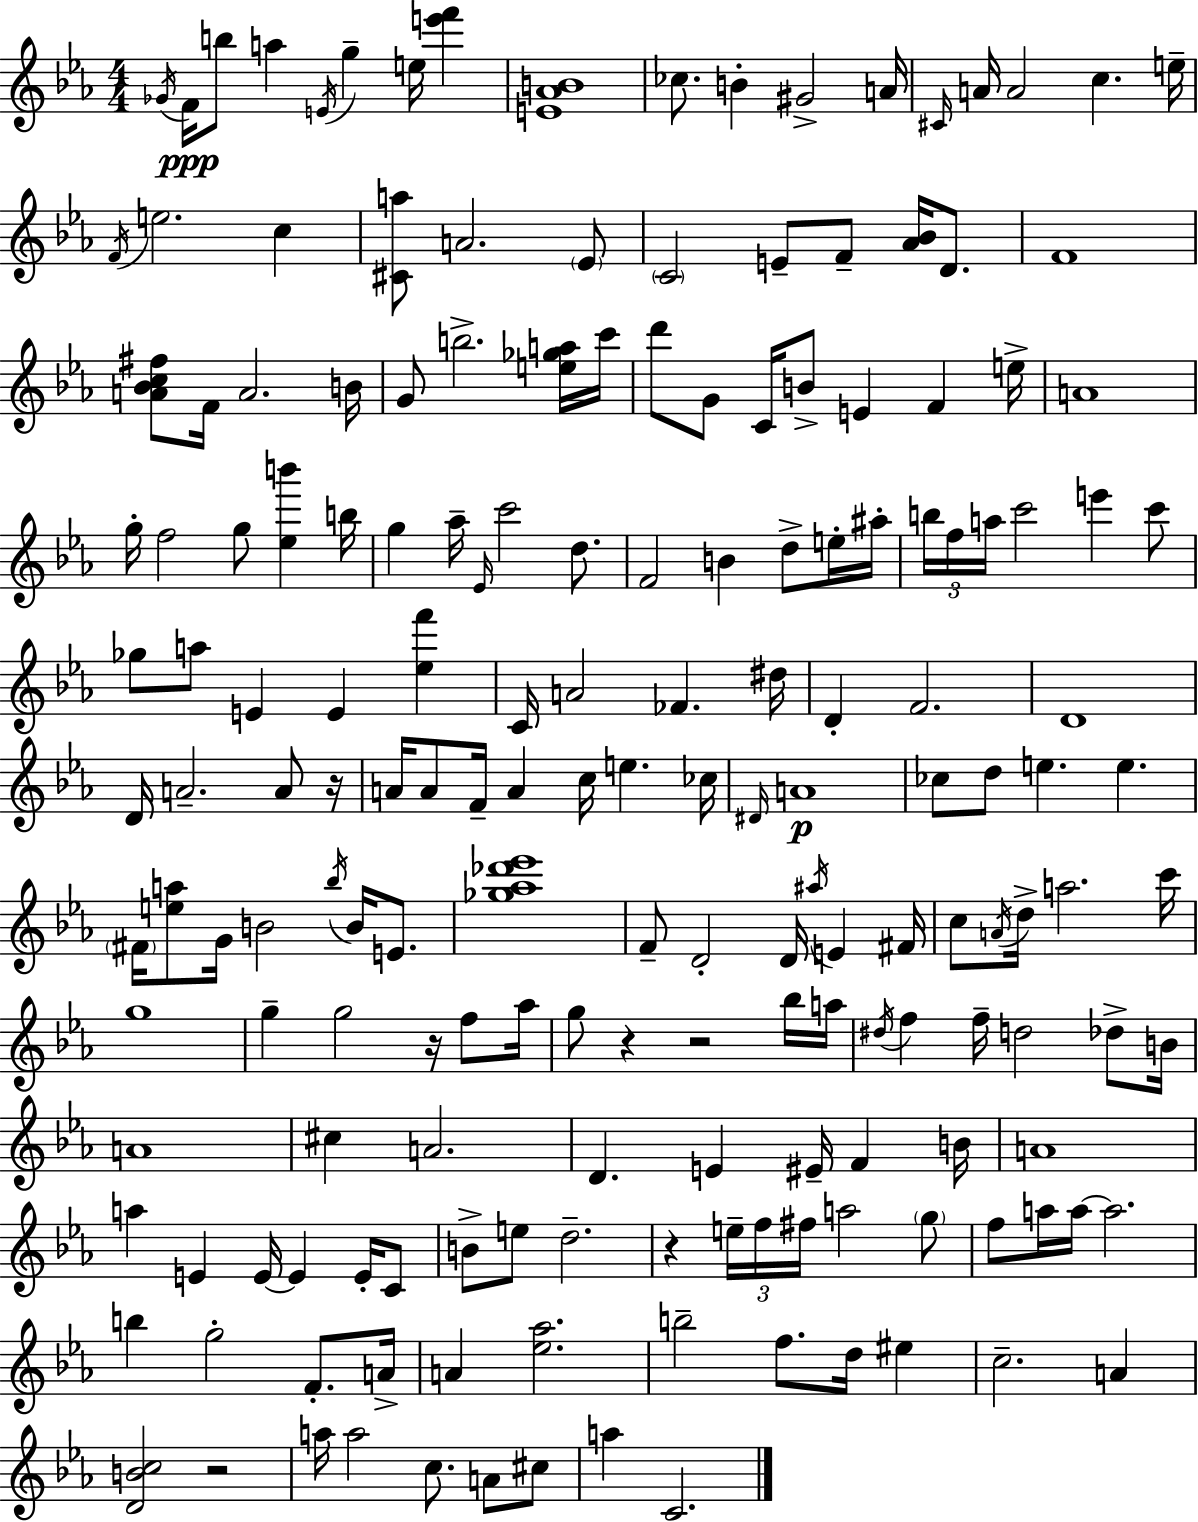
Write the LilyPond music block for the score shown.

{
  \clef treble
  \numericTimeSignature
  \time 4/4
  \key c \minor
  \acciaccatura { ges'16 }\ppp f'16 b''8 a''4 \acciaccatura { e'16 } g''4-- e''16 <e''' f'''>4 | <e' aes' b'>1 | ces''8. b'4-. gis'2-> a'16 | \grace { cis'16 } a'16 a'2 c''4. e''16-- | \break \acciaccatura { f'16 } e''2. c''4 | <cis' a''>8 a'2. \parenthesize ees'8 | \parenthesize c'2 e'8-- f'8-- <aes' bes'>16 d'8. | f'1 | \break <a' bes' c'' fis''>8 f'16 a'2. b'16 | g'8 b''2.-> <e'' ges'' a''>16 c'''16 | d'''8 g'8 c'16 b'8-> e'4 f'4 e''16-> | a'1 | \break g''16-. f''2 g''8 <ees'' b'''>4 b''16 | g''4 aes''16-- \grace { ees'16 } c'''2 d''8. | f'2 b'4 d''8-> e''16-. ais''16-. | \tuplet 3/2 { b''16 f''16 a''16 } c'''2 e'''4 c'''8 | \break ges''8 a''8 e'4 e'4 <ees'' f'''>4 | c'16 a'2 fes'4. dis''16 | d'4-. f'2. | d'1 | \break d'16 a'2.-- a'8 r16 | a'16 a'8 f'16-- a'4 c''16 e''4. ces''16 | \grace { dis'16 }\p a'1 | ces''8 d''8 e''4. e''4. | \break \parenthesize fis'16 <e'' a''>8 g'16 b'2 \acciaccatura { bes''16 } b'16 e'8. | <ges'' aes'' des''' ees'''>1 | f'8-- d'2-. d'16 \acciaccatura { ais''16 } e'4 fis'16 | c''8 \acciaccatura { a'16 } d''16-> a''2. c'''16 | \break g''1 | g''4-- g''2 r16 f''8 aes''16 | g''8 r4 r2 bes''16 a''16 | \acciaccatura { dis''16 } f''4 f''16-- d''2 des''8-> b'16 | \break a'1 | cis''4 a'2. | d'4. e'4 eis'16-- f'4 b'16 | a'1 | \break a''4 e'4 e'16~ e'4 e'16-. c'8 | b'8-> e''8 d''2.-- | r4 \tuplet 3/2 { e''16-- f''16 fis''16 } a''2 \parenthesize g''8 | f''8 a''16 a''16~ a''2. | \break b''4 g''2-. f'8.-. a'16-> | a'4 <ees'' aes''>2. | b''2-- f''8. d''16 eis''4 | c''2.-- a'4 | \break <d' b' c''>2 r2 | a''16 a''2 c''8. a'8 cis''8 | a''4 c'2. | \bar "|."
}